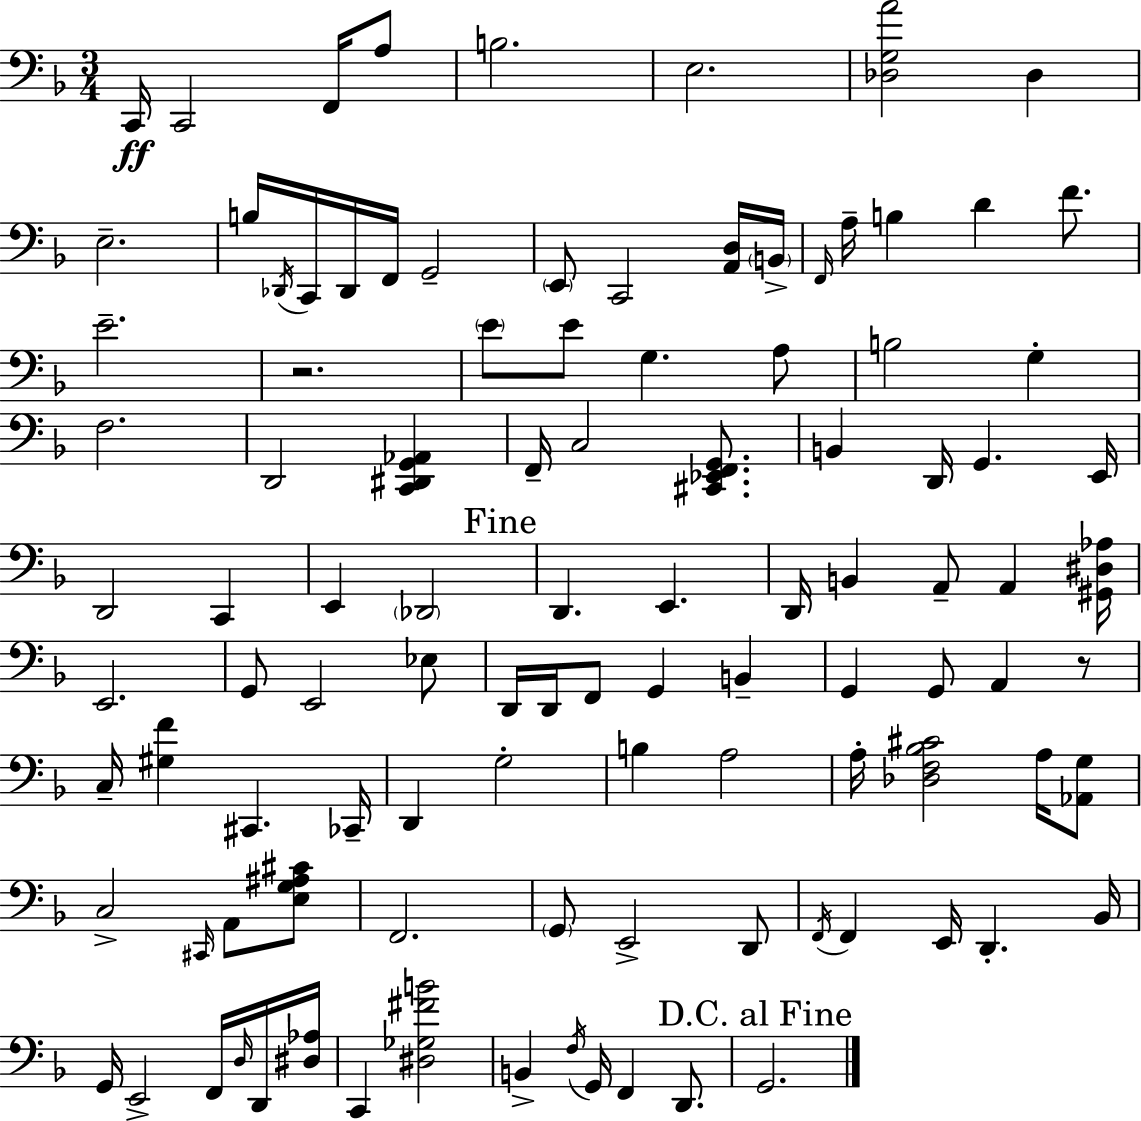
C2/s C2/h F2/s A3/e B3/h. E3/h. [Db3,G3,A4]/h Db3/q E3/h. B3/s {Db2/s} C2/s Db2/s F2/s G2/h E2/e C2/h [A2,D3]/s B2/s {F2/s} A3/s B3/q D4/q F4/e. E4/h. R/h. E4/e E4/e G3/q. A3/e B3/h G3/q F3/h. D2/h [C2,D#2,G2,Ab2]/q F2/s C3/h [C#2,Eb2,F2,G2]/e. B2/q D2/s G2/q. E2/s D2/h C2/q E2/q Db2/h D2/q. E2/q. D2/s B2/q A2/e A2/q [G#2,D#3,Ab3]/s E2/h. G2/e E2/h Eb3/e D2/s D2/s F2/e G2/q B2/q G2/q G2/e A2/q R/e C3/s [G#3,F4]/q C#2/q. Cb2/s D2/q G3/h B3/q A3/h A3/s [Db3,F3,Bb3,C#4]/h A3/s [Ab2,G3]/e C3/h {C#2/s} A2/e [E3,G3,A#3,C#4]/e F2/h. G2/e E2/h D2/e {F2/s} F2/q E2/s D2/q. Bb2/s G2/s E2/h F2/s {D3/s} D2/s [D#3,Ab3]/s C2/q [D#3,Gb3,F#4,B4]/h B2/q {F3/s} G2/s F2/q D2/e. G2/h.